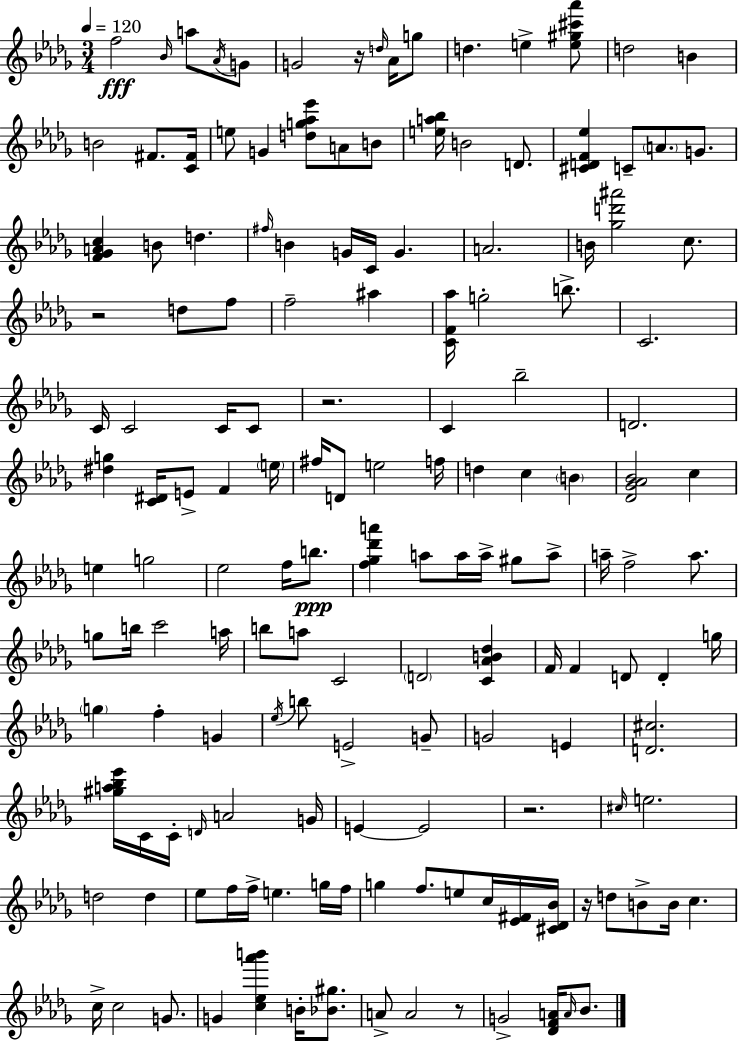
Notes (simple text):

F5/h {Bb4/s} A5/e {Ab4/s} G4/e G4/h R/s {D5/s} Ab4/s G5/e D5/q. E5/q [E5,G#5,C#6,Ab6]/e D5/h B4/q B4/h F#4/e. [C4,F#4]/s E5/e G4/q [D5,G5,Ab5,Eb6]/e A4/e B4/e [E5,A5,Bb5]/s B4/h D4/e. [C#4,D4,F4,Eb5]/q C4/e A4/e. G4/e. [F4,Gb4,A4,C5]/q B4/e D5/q. {F#5/s} B4/q G4/s C4/s G4/q. A4/h. B4/s [Gb5,D6,A#6]/h C5/e. R/h D5/e F5/e F5/h A#5/q [C4,F4,Ab5]/s G5/h B5/e. C4/h. C4/s C4/h C4/s C4/e R/h. C4/q Bb5/h D4/h. [D#5,G5]/q [C4,D#4]/s E4/e F4/q E5/s F#5/s D4/e E5/h F5/s D5/q C5/q B4/q [Db4,Gb4,Ab4,Bb4]/h C5/q E5/q G5/h Eb5/h F5/s B5/e. [F5,Gb5,Db6,A6]/q A5/e A5/s A5/s G#5/e A5/e A5/s F5/h A5/e. G5/e B5/s C6/h A5/s B5/e A5/e C4/h D4/h [C4,Ab4,B4,Db5]/q F4/s F4/q D4/e D4/q G5/s G5/q F5/q G4/q {Eb5/s} B5/e E4/h G4/e G4/h E4/q [D4,C#5]/h. [G#5,A5,Bb5,Eb6]/s C4/s C4/s {D4/s} A4/h G4/s E4/q E4/h R/h. {C#5/s} E5/h. D5/h D5/q Eb5/e F5/s F5/s E5/q. G5/s F5/s G5/q F5/e. E5/e C5/s [Eb4,F#4]/s [C#4,Db4,Bb4]/s R/s D5/e B4/e B4/s C5/q. C5/s C5/h G4/e. G4/q [C5,Eb5,Ab6,B6]/q B4/s [Bb4,G#5]/e. A4/e A4/h R/e G4/h [Db4,F4,A4]/s {A4/s} Bb4/e.